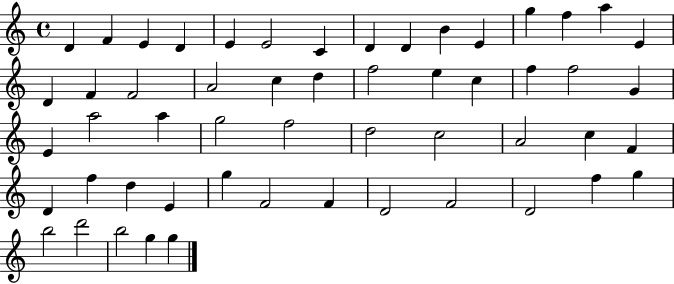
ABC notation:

X:1
T:
M:C
L:1/8
K:C
D2 F2 E2 D2 | E2 E4 C2 | D2 D2 B2 E2 | g2 f2 a2 E2 |
D2 F2 F4 | A4 c2 d2 | f4 e2 c2 | f2 f4 G2 |
E2 a4 a2 | g4 f4 | d4 c4 | A4 c2 F2 |
D2 f2 d2 E2 | g2 F4 F2 | D4 F4 | D4 f2 g2 |
b4 d'4 | b4 g2 g2 |]